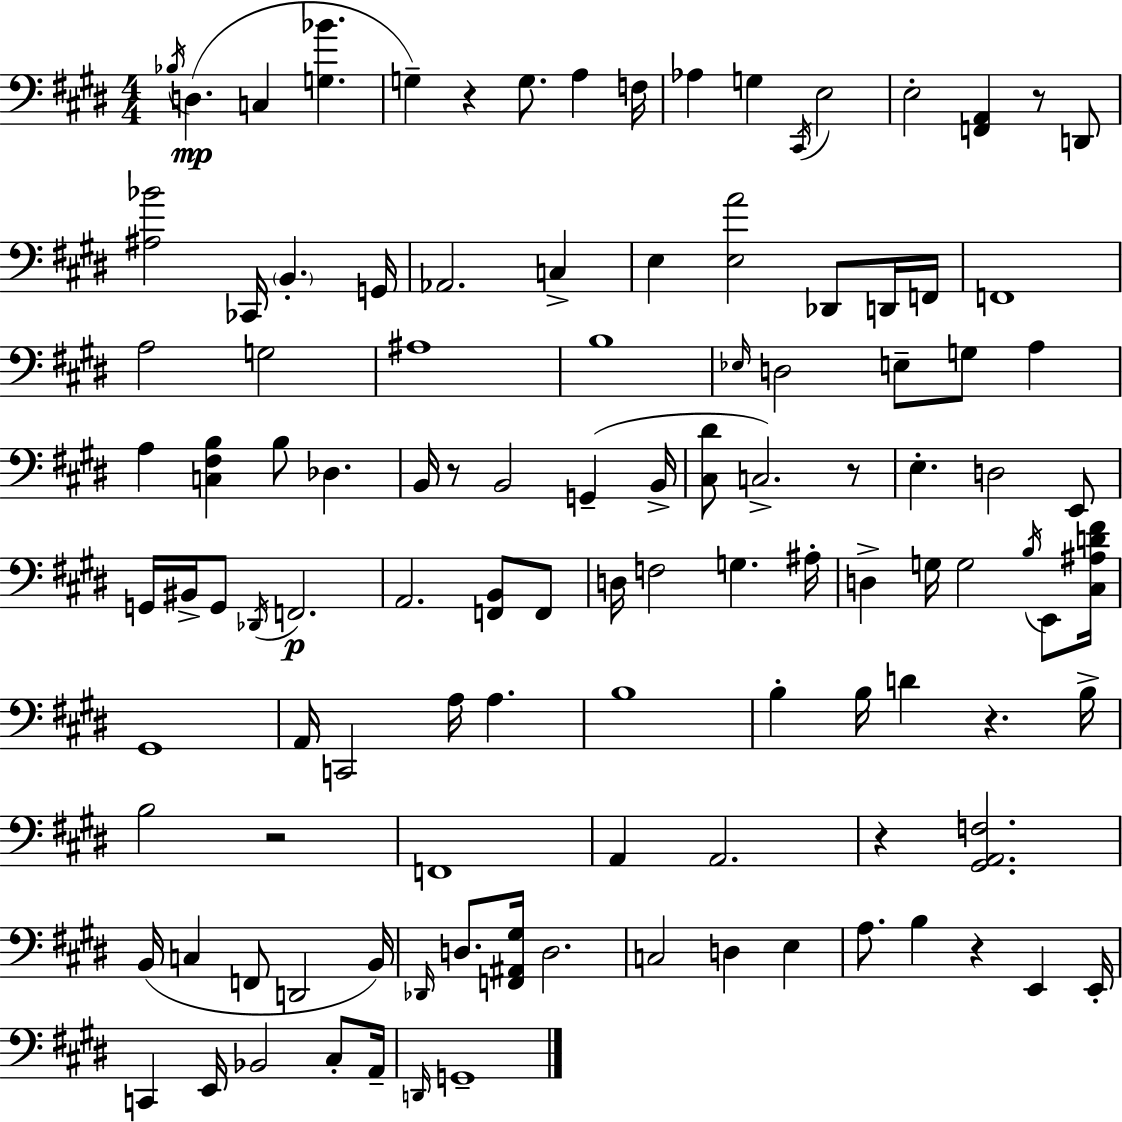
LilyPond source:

{
  \clef bass
  \numericTimeSignature
  \time 4/4
  \key e \major
  \acciaccatura { bes16 }(\mp d4. c4 <g bes'>4. | g4--) r4 g8. a4 f16 | aes4 g4 \acciaccatura { cis,16 } e2 | e2-. <f, a,>4 r8 d,8 | \break <ais bes'>2 ces,16 \parenthesize b,4.-. g,16 | aes,2. c4-> | e4 <e a'>2 des,8 d,16 f,16 | f,1 | \break a2 g2 | ais1 | b1 | \grace { ees16 } d2 e8-- g8 a4 | \break a4 <c fis b>4 b8 des4. | b,16 r8 b,2 g,4--( b,16-> | <cis dis'>8 c2.->) r8 | e4.-. d2 e,8 | \break g,16 bis,16-> g,8 \acciaccatura { des,16 }\p f,2. | a,2. <f, b,>8 f,8 | d16 f2 g4. ais16-. | d4-> g16 g2 \acciaccatura { b16 } e,8 <cis ais d' fis'>16 | \break gis,1 | a,16 c,2 a16 a4. | b1 | b4-. b16 d'4 r4. b16-> | \break b2 r2 | f,1 | a,4 a,2. | r4 <gis, a, f>2. | \break b,16( c4 f,8 d,2 b,16) | \grace { des,16 } d8. <f, ais, gis>16 d2. | c2 d4 e4 | a8. b4 r4 e,4 e,16-. | \break c,4 e,16 bes,2 cis8-. a,16-- | \grace { d,16 } g,1-- | \bar "|."
}